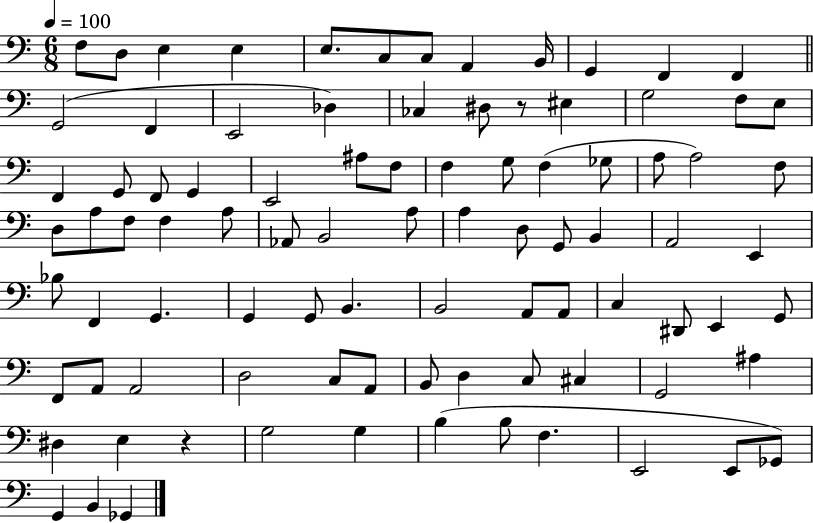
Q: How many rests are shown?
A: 2